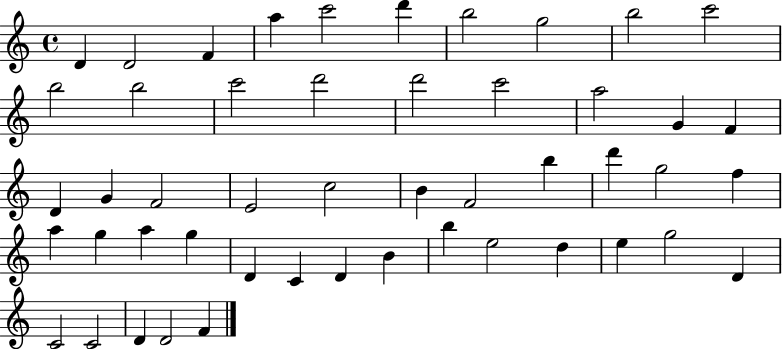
X:1
T:
M:C
L:1/8
K:C
D2 D4 F2 | a2 c'4 d'2 | b4 g4 | b4 c'4 |
b4 b4 | c'4 d'4 | d'4 c'4 | a4 G2 F2 |
D2 G2 F4 | E4 c4 | B2 F4 b2 | d'2 g4 f2 |
a2 g2 a2 g2 | D2 C2 D2 B2 | b2 e4 d2 | e2 g4 D2 |
C4 C4 | D2 D4 F2 |]